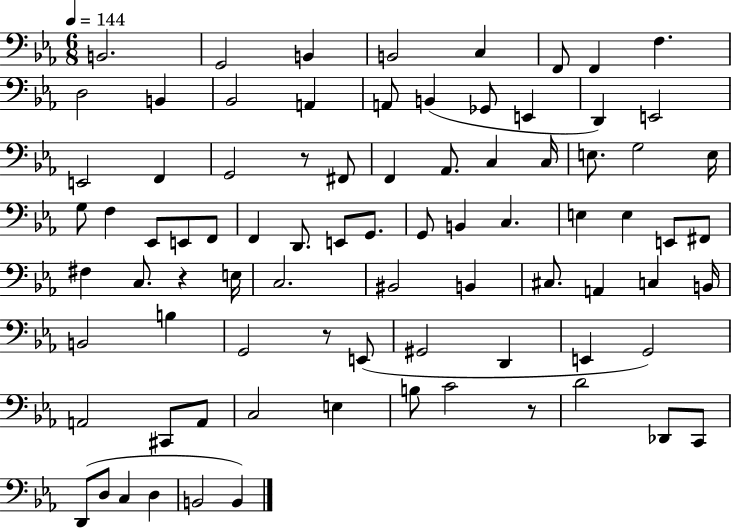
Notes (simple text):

B2/h. G2/h B2/q B2/h C3/q F2/e F2/q F3/q. D3/h B2/q Bb2/h A2/q A2/e B2/q Gb2/e E2/q D2/q E2/h E2/h F2/q G2/h R/e F#2/e F2/q Ab2/e. C3/q C3/s E3/e. G3/h E3/s G3/e F3/q Eb2/e E2/e F2/e F2/q D2/e. E2/e G2/e. G2/e B2/q C3/q. E3/q E3/q E2/e F#2/e F#3/q C3/e. R/q E3/s C3/h. B#2/h B2/q C#3/e. A2/q C3/q B2/s B2/h B3/q G2/h R/e E2/e G#2/h D2/q E2/q G2/h A2/h C#2/e A2/e C3/h E3/q B3/e C4/h R/e D4/h Db2/e C2/e D2/e D3/e C3/q D3/q B2/h B2/q